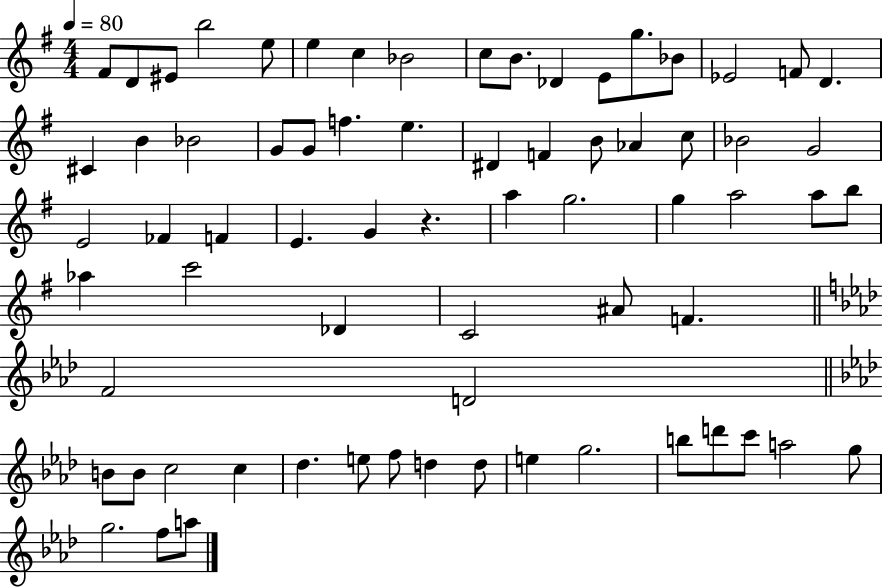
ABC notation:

X:1
T:
M:4/4
L:1/8
Q:1/4=80
K:G
F D ^E b4 =e | e2 c2 _B4 | c B3/2 _D2 E g3/2 _B | _E4 =F D3 |
^C2 B2 _B4 | G G =f3 e3 | ^D2 =F2 B _A2 c | _B4 G4 |
E4 _F2 =F2 | E3 G2 z3 | a2 g6 | g2 a4 a b |
_a2 c'4 _D2 | C4 ^A =F3 ||
K:Ab
F4 =D4 ||
K:Ab
=B =B c4 c2 | d3 =e f =d2 =d | =e2 g6 | =b =d' c' =a4 g |
g6 f =a |]